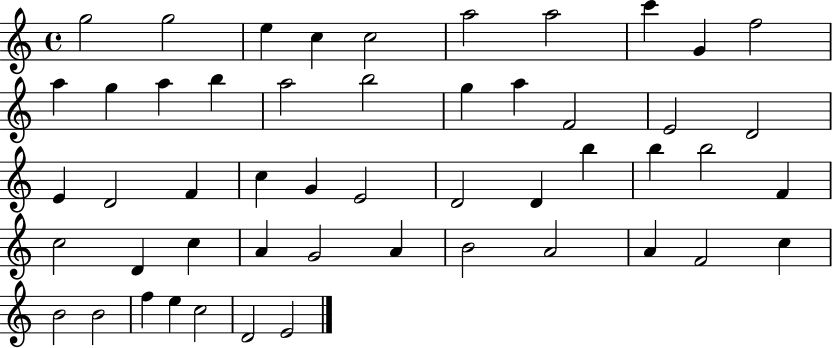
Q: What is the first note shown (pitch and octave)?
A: G5